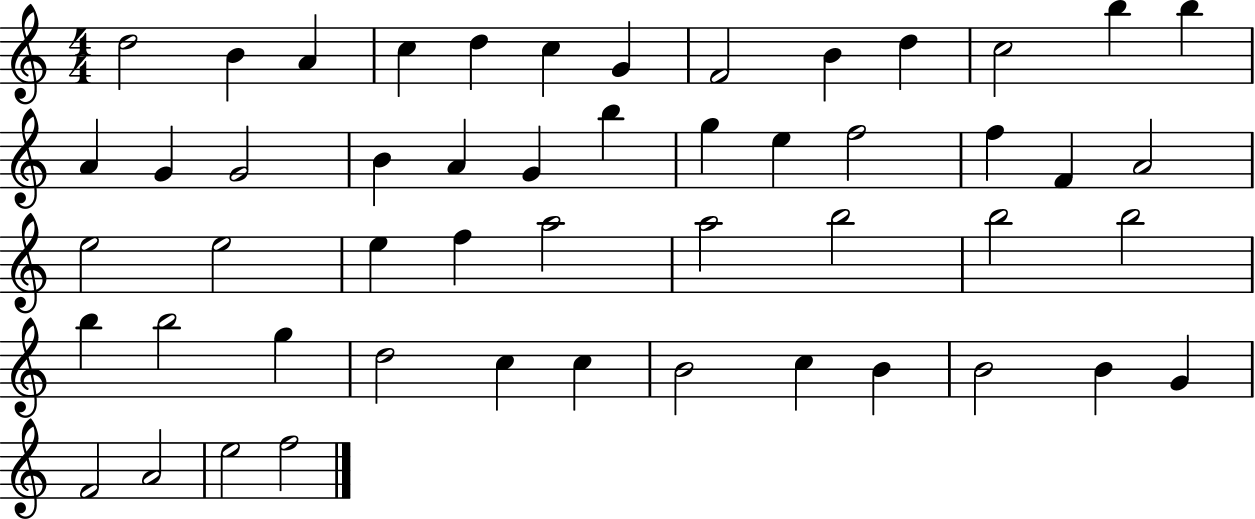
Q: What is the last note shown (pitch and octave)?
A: F5